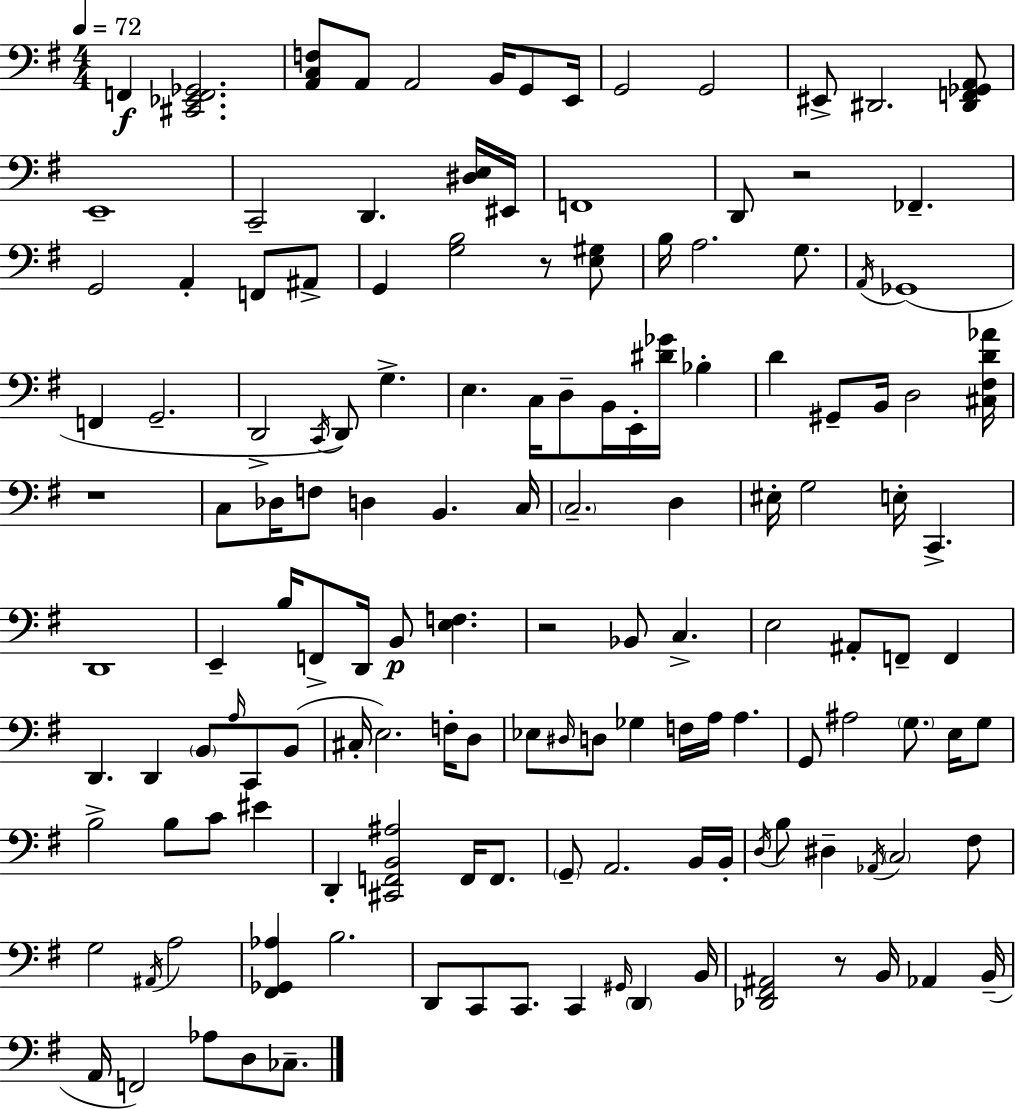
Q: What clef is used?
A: bass